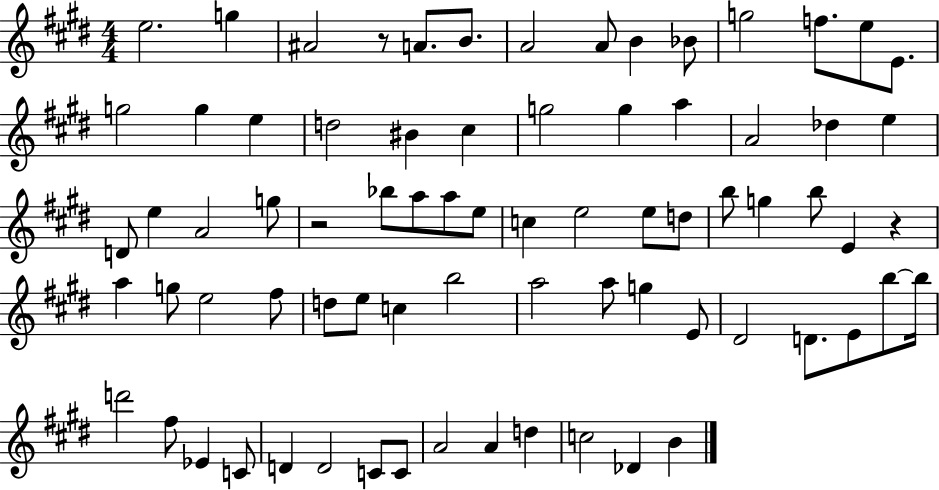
E5/h. G5/q A#4/h R/e A4/e. B4/e. A4/h A4/e B4/q Bb4/e G5/h F5/e. E5/e E4/e. G5/h G5/q E5/q D5/h B#4/q C#5/q G5/h G5/q A5/q A4/h Db5/q E5/q D4/e E5/q A4/h G5/e R/h Bb5/e A5/e A5/e E5/e C5/q E5/h E5/e D5/e B5/e G5/q B5/e E4/q R/q A5/q G5/e E5/h F#5/e D5/e E5/e C5/q B5/h A5/h A5/e G5/q E4/e D#4/h D4/e. E4/e B5/e B5/s D6/h F#5/e Eb4/q C4/e D4/q D4/h C4/e C4/e A4/h A4/q D5/q C5/h Db4/q B4/q